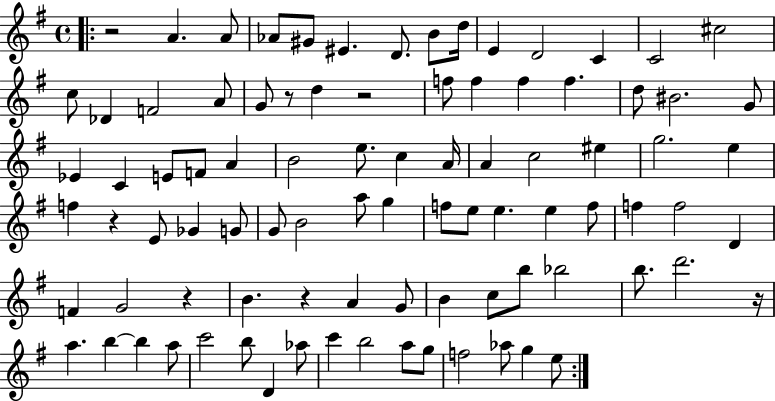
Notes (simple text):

R/h A4/q. A4/e Ab4/e G#4/e E#4/q. D4/e. B4/e D5/s E4/q D4/h C4/q C4/h C#5/h C5/e Db4/q F4/h A4/e G4/e R/e D5/q R/h F5/e F5/q F5/q F5/q. D5/e B#4/h. G4/e Eb4/q C4/q E4/e F4/e A4/q B4/h E5/e. C5/q A4/s A4/q C5/h E#5/q G5/h. E5/q F5/q R/q E4/e Gb4/q G4/e G4/e B4/h A5/e G5/q F5/e E5/e E5/q. E5/q F5/e F5/q F5/h D4/q F4/q G4/h R/q B4/q. R/q A4/q G4/e B4/q C5/e B5/e Bb5/h B5/e. D6/h. R/s A5/q. B5/q B5/q A5/e C6/h B5/e D4/q Ab5/e C6/q B5/h A5/e G5/e F5/h Ab5/e G5/q E5/e